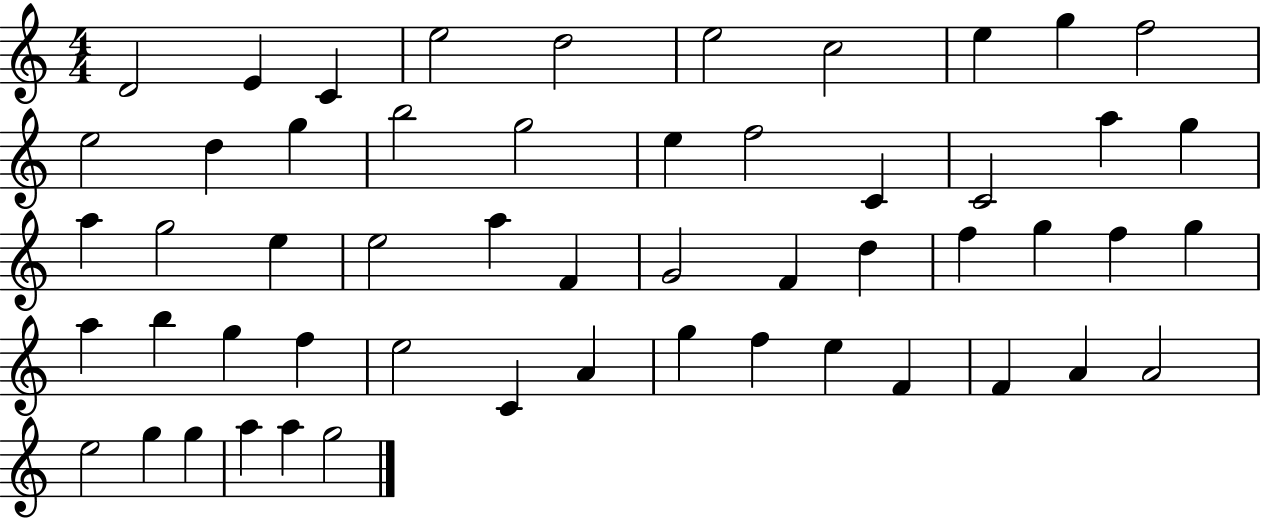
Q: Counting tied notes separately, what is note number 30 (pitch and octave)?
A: D5